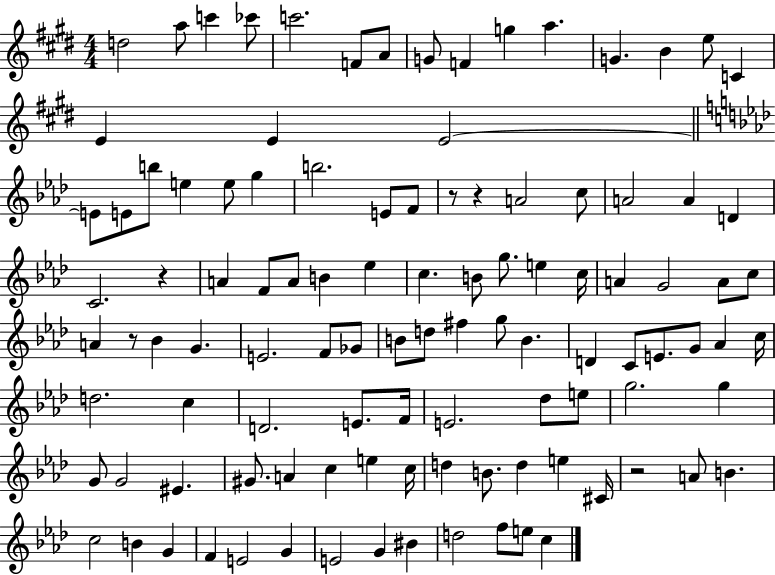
X:1
T:
M:4/4
L:1/8
K:E
=d4 a =c'2 _c' | =c'6 =F A | =G =F2 =g2 a3 | =G3 B2 e =C2 |
E2 E2 E4- ||
K:Fm
=E =E =b =e2 =e g2 | =b6 =E F | z z2 =A4 c | =A4 =A2 =D2 |
C6 z2 | =A2 F =A =B2 e2 | c3 =B g3/2 =e2 c/2 | =A2 G4 =A c |
=A2 z B2 G3 | =E6 F _G | =B =d ^f2 g =B3 | =D2 C =E3/2 G A2 c/2 |
=d6 c2 | =D6 =E3/2 F/2 | =E6 d =e | g6 g2 |
G G4 ^E3 | ^G3/2 =A2 c2 =e2 c/2 | =d2 =B3/2 =d2 =e2 ^C/2 | z4 =A =B3 |
c4 =B2 G2 | F2 =E4 G2 | =E4 G2 ^B2 | =d4 f =e c2 |]